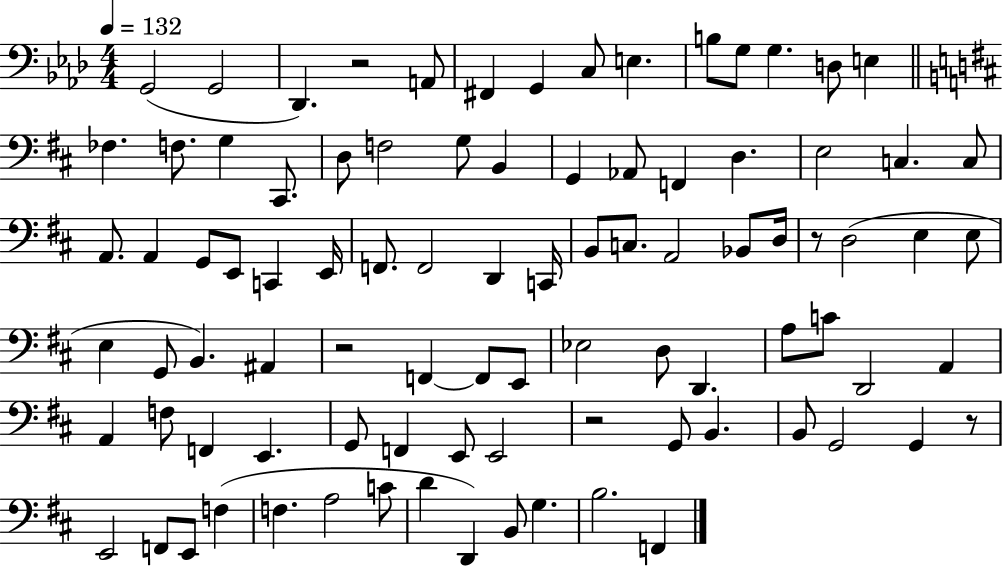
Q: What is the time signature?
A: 4/4